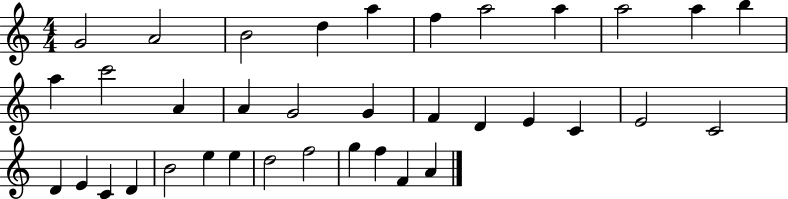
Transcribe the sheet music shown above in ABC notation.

X:1
T:
M:4/4
L:1/8
K:C
G4 A4 | B4 d2 a2 | f2 a4 a2 | a4 a2 b2 |
a2 c'4 A2 | A2 G4 G2 | F2 D2 E2 C2 | E4 C4 |
D2 E2 C2 D2 | B4 e2 e2 | d4 f4 | g2 f2 F2 A2 |]